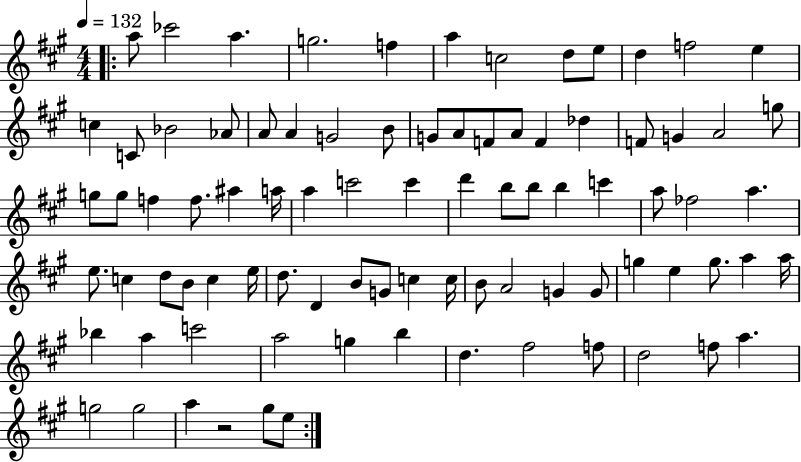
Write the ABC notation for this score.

X:1
T:
M:4/4
L:1/8
Q:1/4=132
K:A
|: a _c'4 a3 | =g6 =f2 | a2 =c4 d e | d2 =f4 e2 |
=c2 =C _B4 _A | A A2 =G4 B | =G A =F A =F2 _d2 | =F =G2 A4 =g |
=g =g =f2 =f3/2 ^a2 =a/2 | a2 =c'4 =c'2 | d'2 b b b2 =c'2 | a _f4 a3 |
e3/2 =c2 d B =c2 e/2 | d3/2 D2 B =G =c2 =c/2 | B A4 =G2 =G | =g2 e2 =g3/2 a2 a/2 |
_b2 a2 =c'4 | a4 =g2 b2 | d3 f4 =f | d4 =f a3 |
=g4 =g4 | a2 z4 g e :|